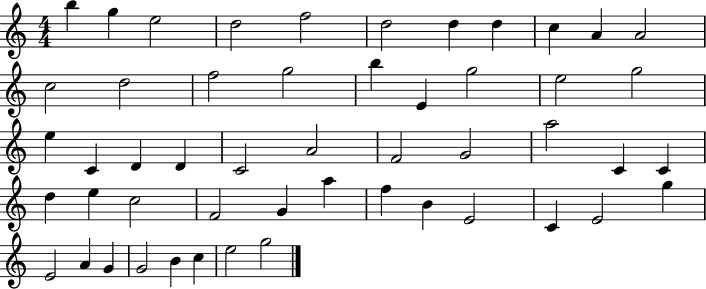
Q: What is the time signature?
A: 4/4